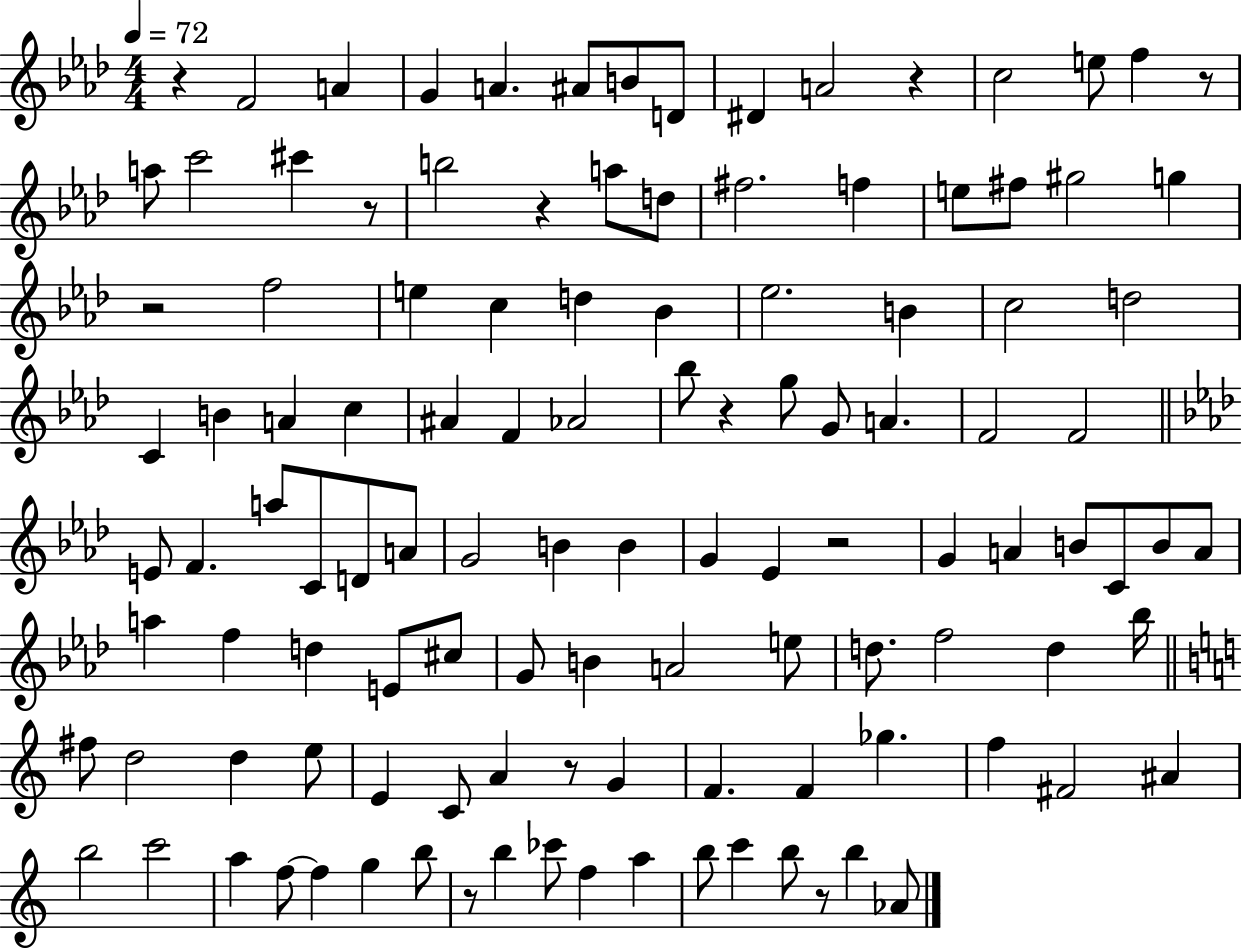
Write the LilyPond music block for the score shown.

{
  \clef treble
  \numericTimeSignature
  \time 4/4
  \key aes \major
  \tempo 4 = 72
  r4 f'2 a'4 | g'4 a'4. ais'8 b'8 d'8 | dis'4 a'2 r4 | c''2 e''8 f''4 r8 | \break a''8 c'''2 cis'''4 r8 | b''2 r4 a''8 d''8 | fis''2. f''4 | e''8 fis''8 gis''2 g''4 | \break r2 f''2 | e''4 c''4 d''4 bes'4 | ees''2. b'4 | c''2 d''2 | \break c'4 b'4 a'4 c''4 | ais'4 f'4 aes'2 | bes''8 r4 g''8 g'8 a'4. | f'2 f'2 | \break \bar "||" \break \key aes \major e'8 f'4. a''8 c'8 d'8 a'8 | g'2 b'4 b'4 | g'4 ees'4 r2 | g'4 a'4 b'8 c'8 b'8 a'8 | \break a''4 f''4 d''4 e'8 cis''8 | g'8 b'4 a'2 e''8 | d''8. f''2 d''4 bes''16 | \bar "||" \break \key a \minor fis''8 d''2 d''4 e''8 | e'4 c'8 a'4 r8 g'4 | f'4. f'4 ges''4. | f''4 fis'2 ais'4 | \break b''2 c'''2 | a''4 f''8~ f''4 g''4 b''8 | r8 b''4 ces'''8 f''4 a''4 | b''8 c'''4 b''8 r8 b''4 aes'8 | \break \bar "|."
}